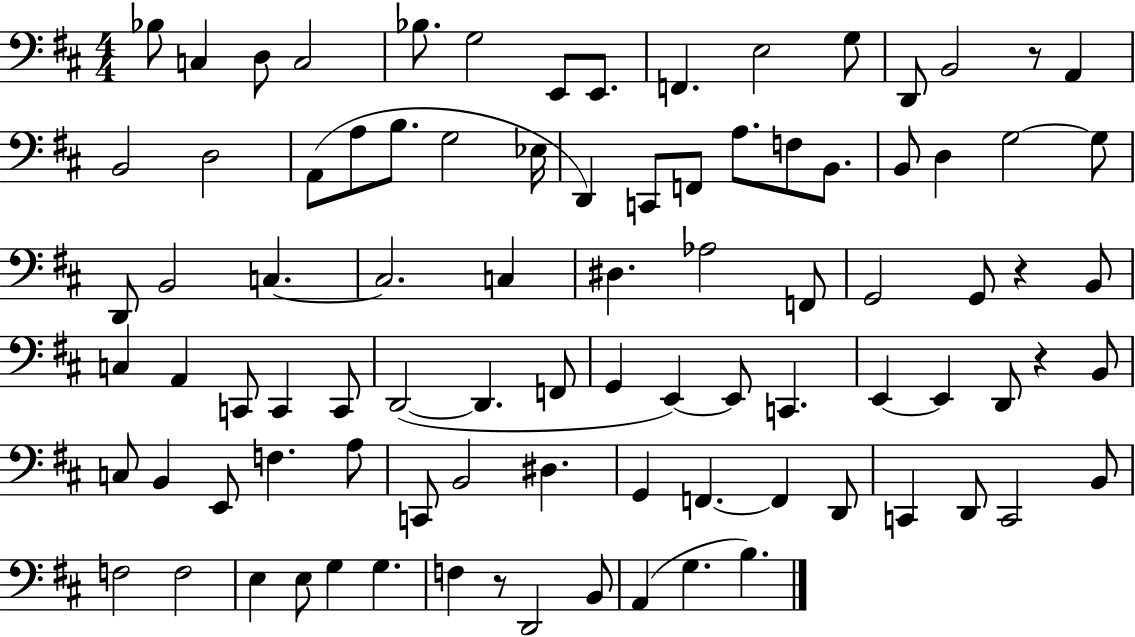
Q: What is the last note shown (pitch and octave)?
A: B3